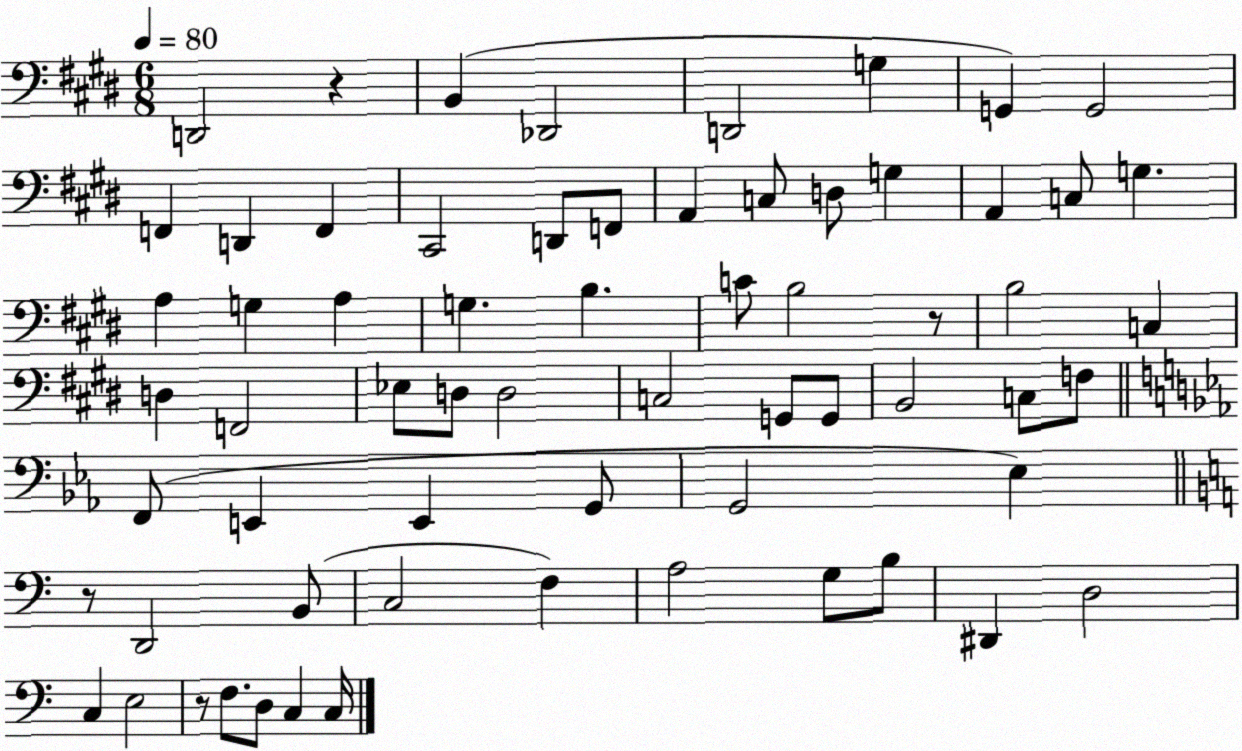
X:1
T:
M:6/8
L:1/8
Q:1/4=80
K:E clef=bass
=D,,4 z2 | (B,,2 _D,,4 | =D,,4 =G,2 | =G,,2) =G,,4 |
=F,,2 =D,,2 =F,,2 | C,,4 =D,, =F,, | A,,2 =C, =D, =G,2 | A,,2 =C, =G,3 |
A,2 =G,2 A,2 | =G,3 B,3 | =C B,4 z | B,4 =C,2 |
=D,2 =F,,4 | _E, =D, =D,4 | =C,4 =G,, =G,, | B,,4 =C, =F, ||
K:Eb clef=bass
(F,, =E,,2 =E,,2 G,, | G,,4 E,2) ||
K:Am clef=bass
z D,,4 (B,, | C,4 F,2) | A,4 G, B, | ^D,,2 =D,4 |
C,2 E,4 | z F,3/2 D, C,2 C,/2 |]